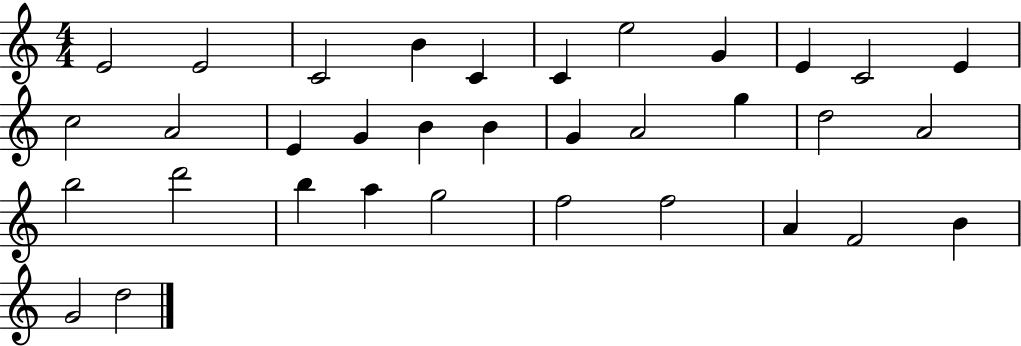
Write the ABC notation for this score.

X:1
T:
M:4/4
L:1/8
K:C
E4 E4 | C4 B2 C2 | C2 e4 G2 | E2 C4 E2 |
c4 A4 | E2 G2 B2 B2 | G2 A4 g2 | d4 A4 |
b4 d'4 | b2 a2 g4 | f4 f4 | A2 F4 B2 |
G4 d4 |]